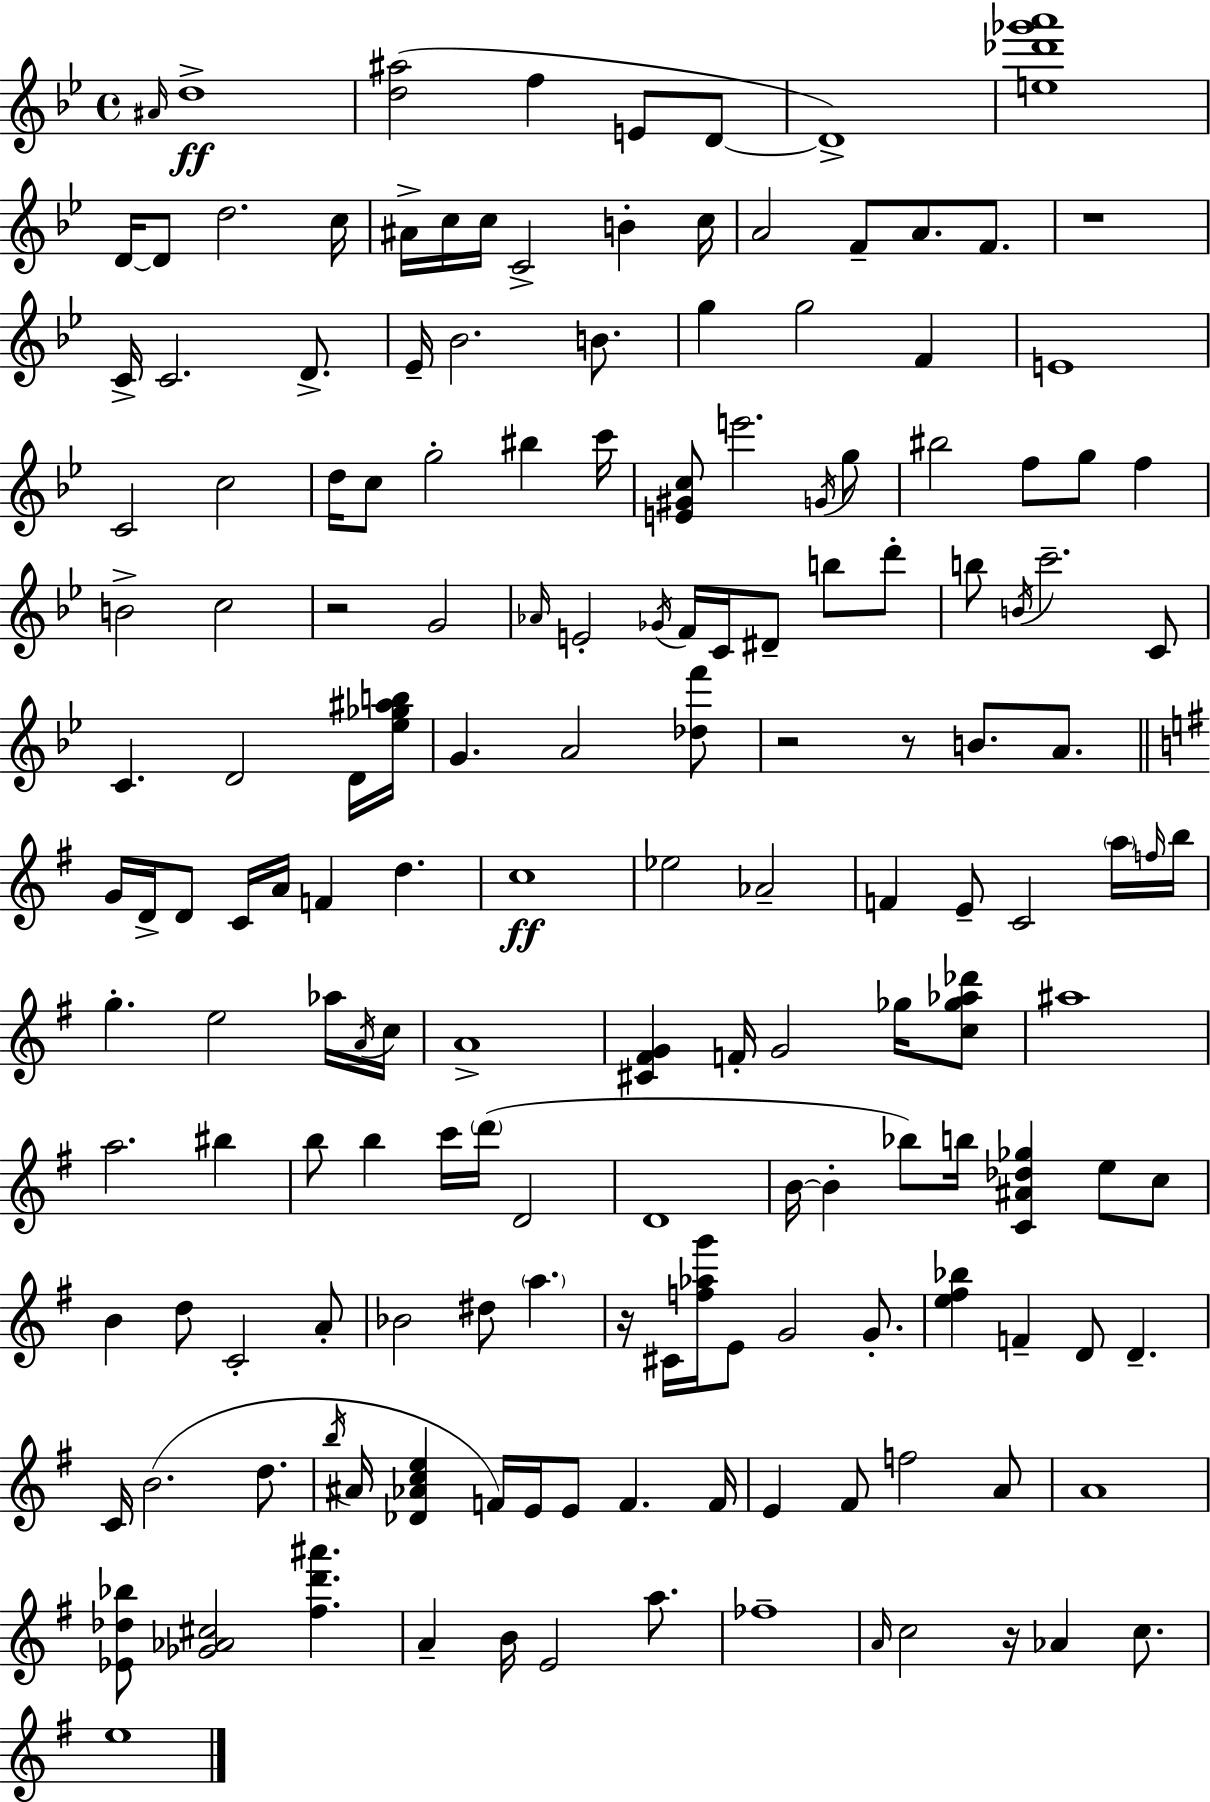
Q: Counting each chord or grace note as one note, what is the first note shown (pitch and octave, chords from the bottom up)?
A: A#4